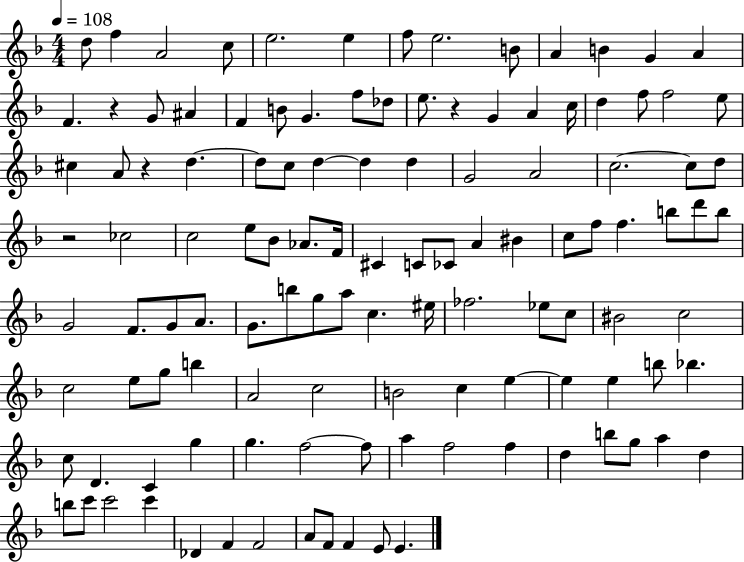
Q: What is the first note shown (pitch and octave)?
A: D5